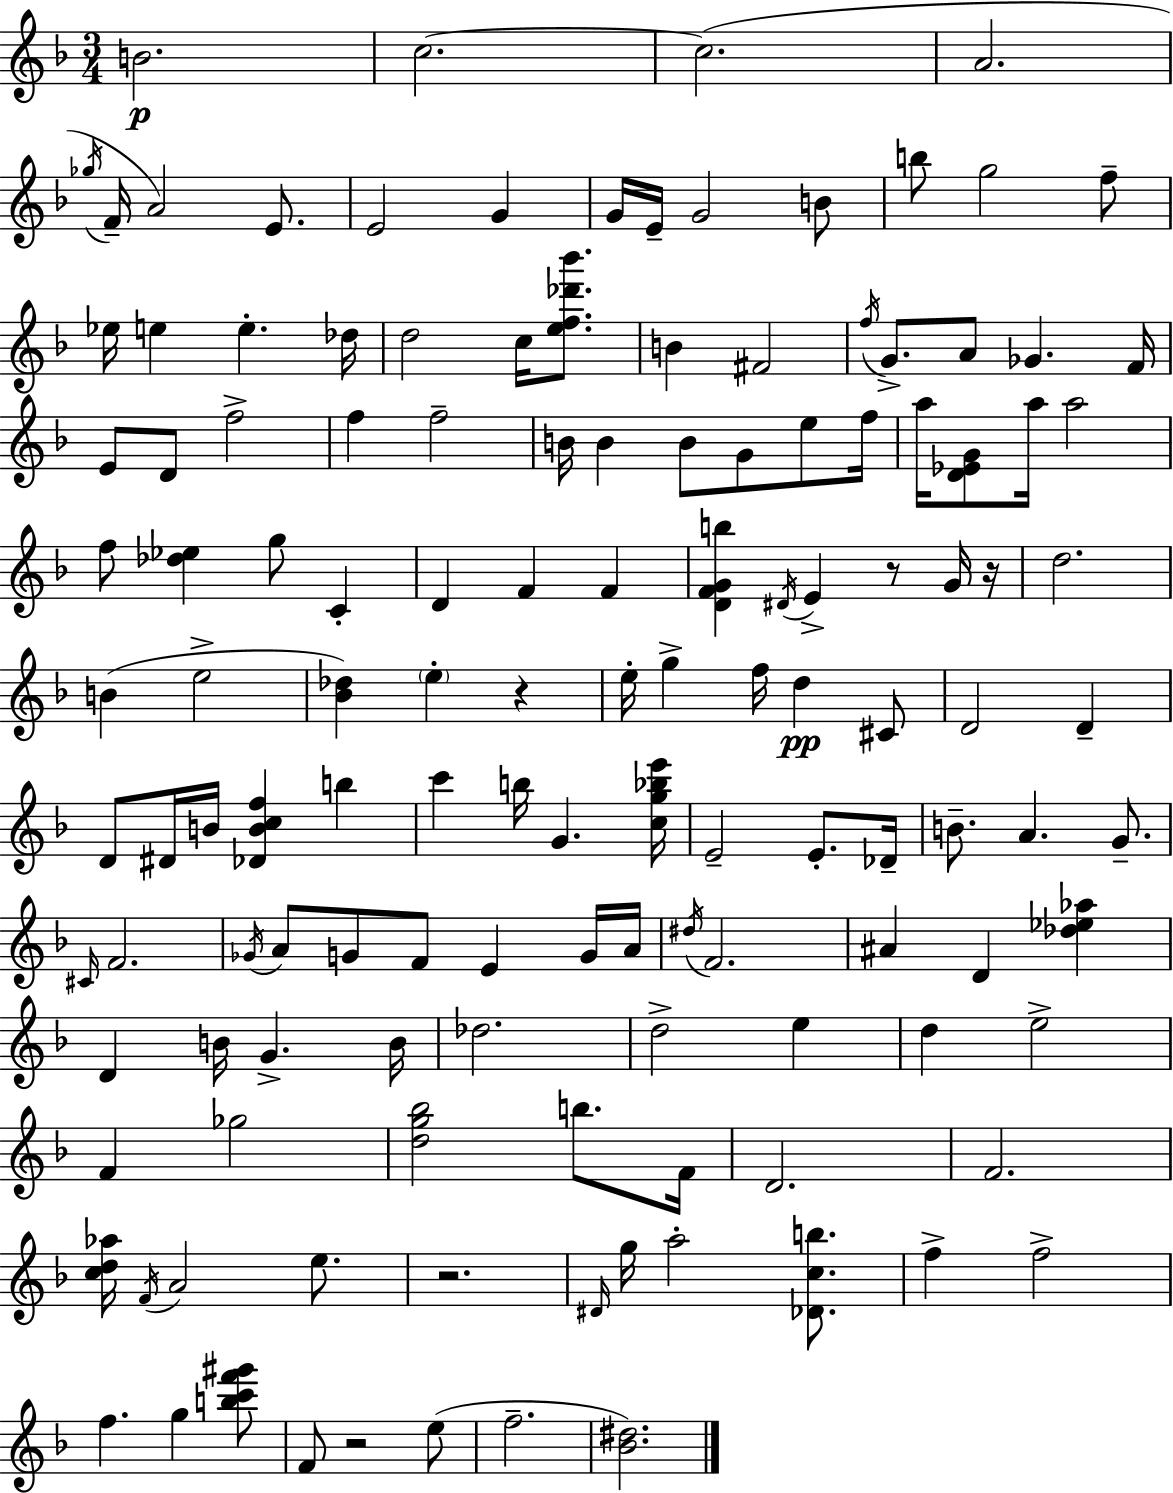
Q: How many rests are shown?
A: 5